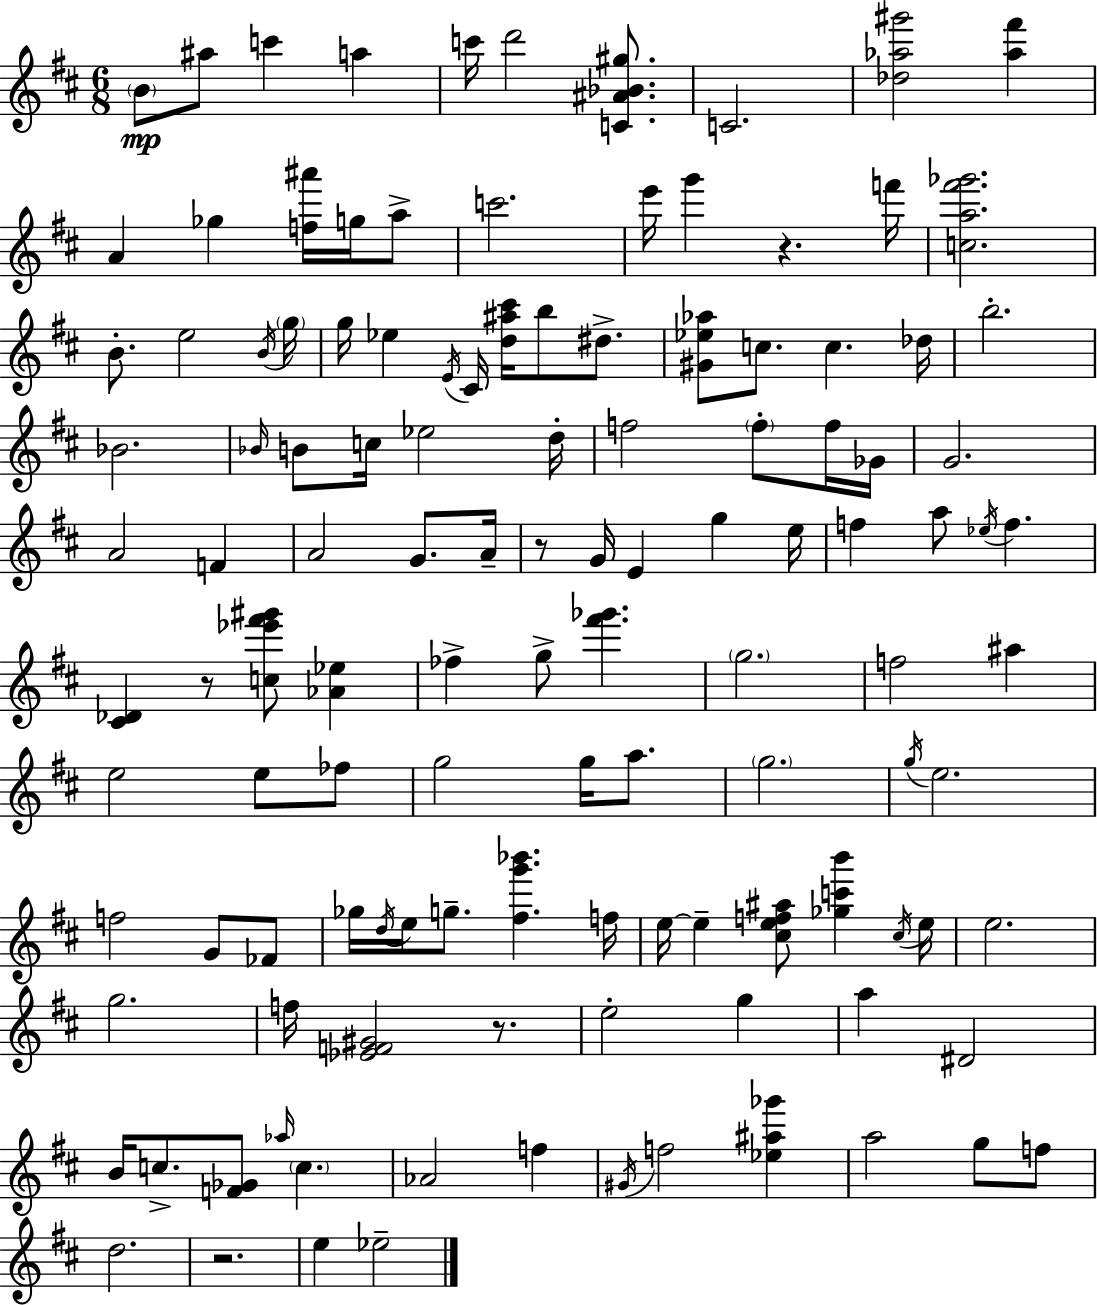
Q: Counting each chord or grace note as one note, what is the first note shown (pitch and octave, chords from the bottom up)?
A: B4